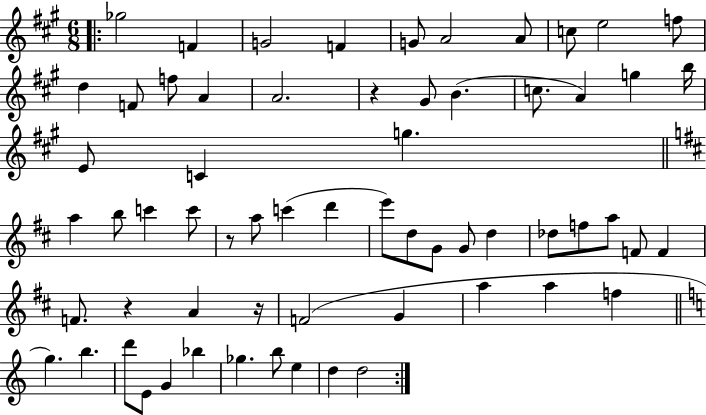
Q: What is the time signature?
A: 6/8